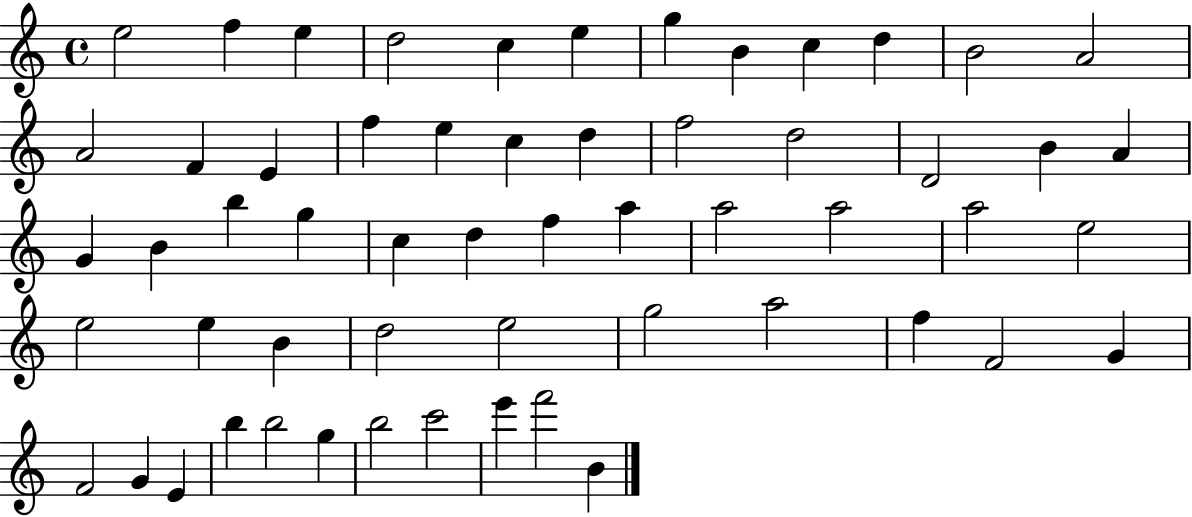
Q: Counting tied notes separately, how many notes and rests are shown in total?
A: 57